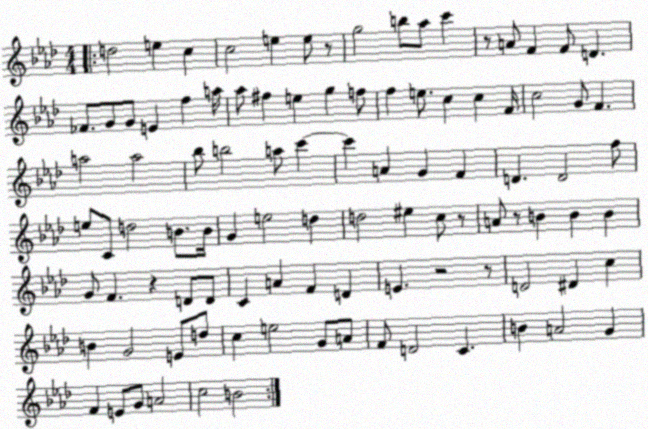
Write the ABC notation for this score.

X:1
T:
M:4/4
L:1/8
K:Ab
|: =d4 =e2 c2 | c4 =e2 =e z | g4 =b a c'2 | z =A F2 F =D3 |
_F3/2 G G =E2 =f2 =a/2 | a ^f2 =e2 g2 =f | f2 =e3/2 c2 c2 F/2 | c4 G F3 |
=a4 =a4 | b =b4 =a c'2- | c'2 =A2 G2 F2 | =D3 =D4 f |
=e C =d4 =B3/2 =B/2 | G2 =e4 =d2 | =d4 ^e2 c z | =A z =B2 =B2 =B2 |
G F3 z2 =D =D | C2 =A2 F2 =D2 | =E3 z4 z | =D4 ^D2 c2 |
=B2 G4 =E =d | c2 =e4 G =A | F =D4 C3 | =B2 =A4 G2 |
F2 =E G =A4 | c4 =B4 :|